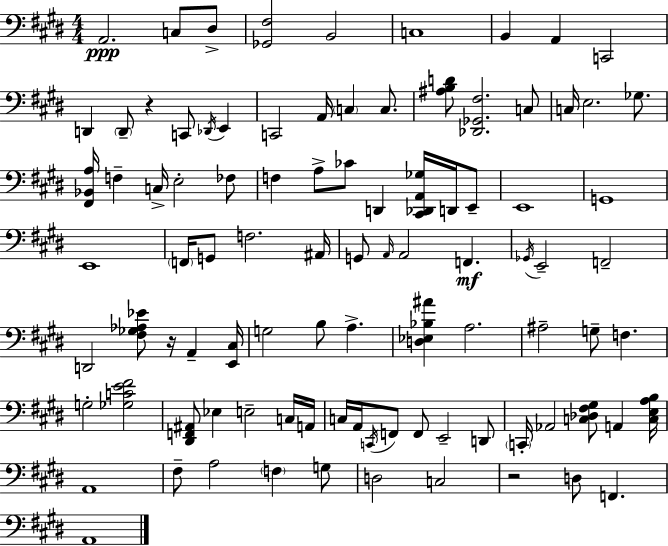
X:1
T:
M:4/4
L:1/8
K:E clef=bass
!ppp!A,,6 =C, !accent!D, | [_G,,F,]4 B,,4 | =C,8 | B,,2 A,,2 =C,,4 |
=D,,2 !tenuto!=D,, z2 =C,, {/_D,,/2} E,,2 | =C,,4 A,,/2 =C,2 =C,3/2 | [^A,B,=D] [_D,,_G,,F,]6 =C, | =C,/2 E,6 _G,3/2 |
[F,,_B,,A,]/2 !tenuto!=F,2 !accent!=C,/2 .E,4 _F, | =F,2 !accent!A, _C =D,,2 [^C,,_D,,A,,_G,]/2 =D,,/2 !tenuto!E,, | E,,8 | =G,,8 |
E,,8 | =F,,/2 =G,, =F,6 ^A,,/2 | =G,, {A,,/2} A,,4 !mf!=F,,3 | {/_G,,/2} !tenuto!E,,4 !tenuto!=F,,4 |
=D,,4 [F,_G,_A,_E] z/2 !tenuto!=A,,2 [=E,,C,]/2 | =G,4 B, !accent!A,3 | [=D,_E,_B,^A]2 =A,6 | !tenuto!^A,4 !tenuto!=G, =F,3 |
.=G,4 [_G,=CEF]4 | [D,,=F,,^A,,] _E,2 !tenuto!=E,4 =C,/2 =A,,/2 | =C,/2 A,,/2 {/=C,,/2} =F,, =F,, !tenuto!E,,4 =D,, | .=C,,/2 _A,,4 [=C,_D,F,G,] =A,,2 [=C,E,=A,B,]/2 |
A,,8 | !tenuto!F, A,4 =F,2 =G, | =D,4 =C,4 | z4 =D, =F,,3 |
A,,8 |]